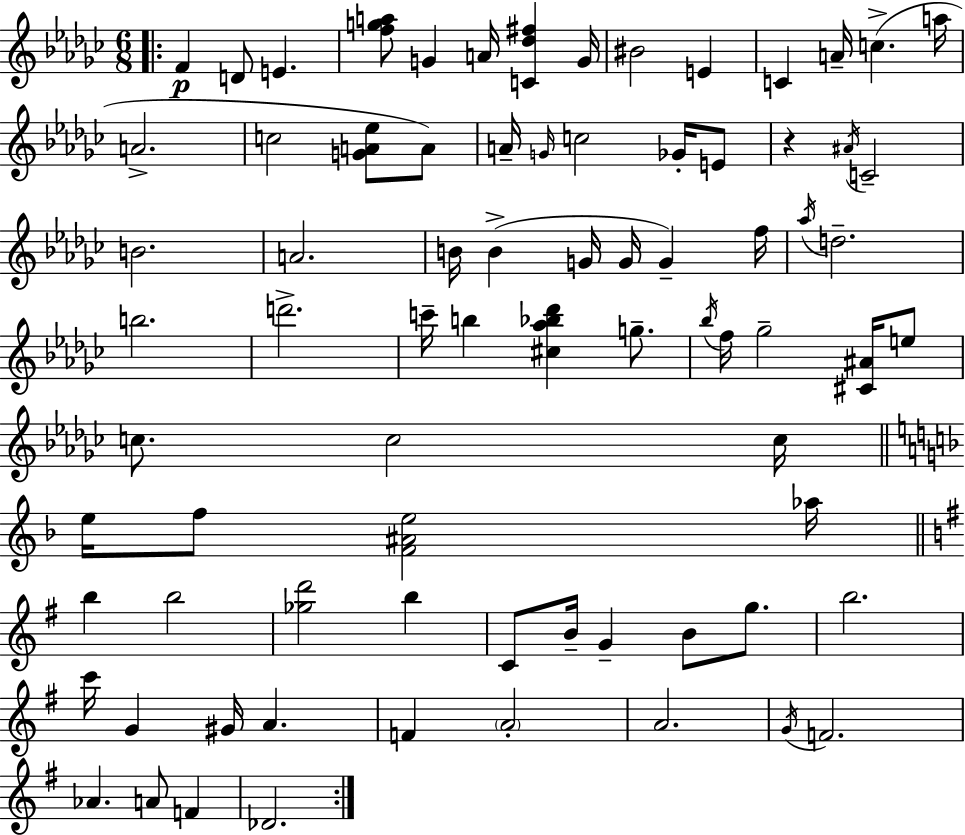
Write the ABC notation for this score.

X:1
T:
M:6/8
L:1/8
K:Ebm
|: !p!F2 =D =E3 | [f=g=a] =G2 =A/2 [=Cd^f]2 =G/2 | ^B4 =E2 | =C2 !tenuto!=A/2 (!accent!=c3 =a/2 |
!accent!=A6 | =c4 [=G=Ae] =A) | !tenuto!=A/2 {=G/2} =c4 ._G/2 =E | z2 {/^A/2} !tenuto!=C4 |
=B6 | =A6 | =B/2 (!accent!=B2 =G/2 =G/2 !tenuto!=G2) f/2 | {/a/2} !tenuto!=d6 |
=b6 | !accent!=d'6 | !tenuto!=c'/2 =b2 [^ca_bd']2 !tenuto!=g3/2 | {/b/2} f/2 !tenuto!g4 [^C^A]/2 =e |
=c3/2 =c4 =c/2 ||
K:Dm
e/2 f [F^Ae]4 _a/2 ||
K:G
b2 b4 | [_gd']4 b2 | C !tenuto!B/2 !tenuto!G2 B g3/2 | b6 |
c'/2 G2 ^G/2 A3 | =F2 .A4 | A6 | {/G/2} =F6 |
_A3 =A =F2 | _D6 :|